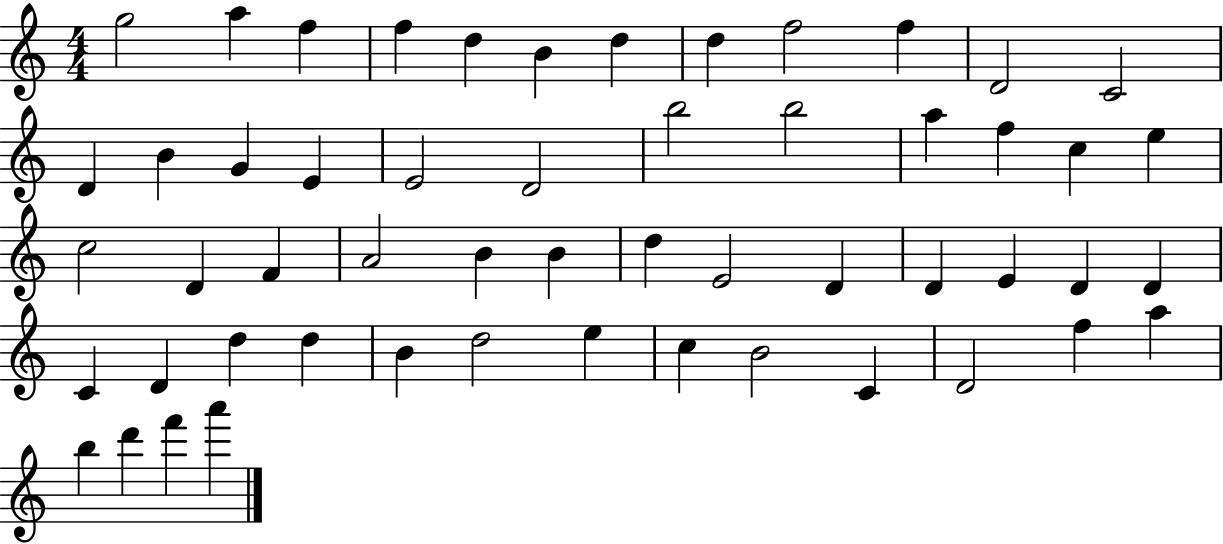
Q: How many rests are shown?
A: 0